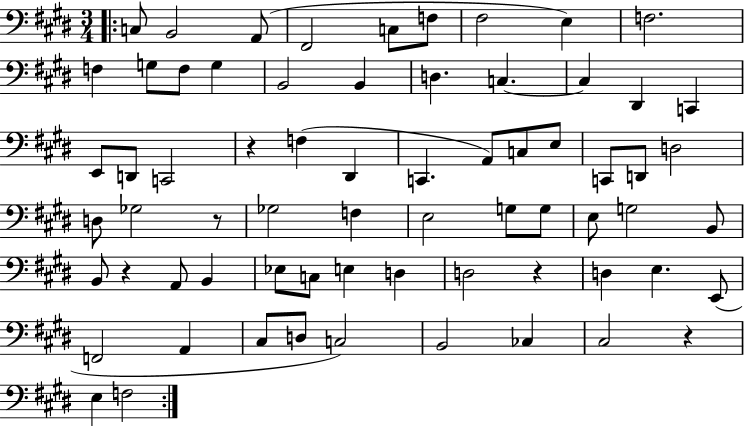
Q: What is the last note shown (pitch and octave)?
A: F3